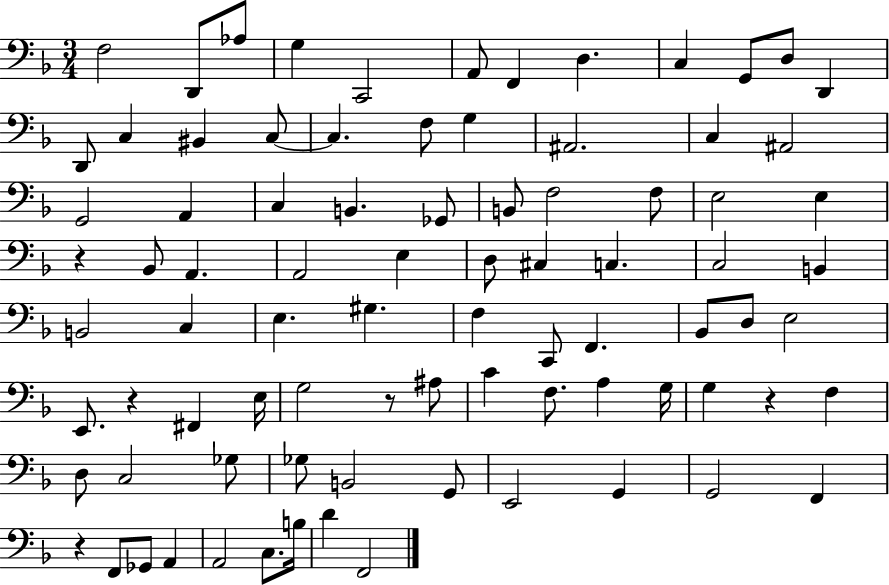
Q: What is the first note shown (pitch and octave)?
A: F3